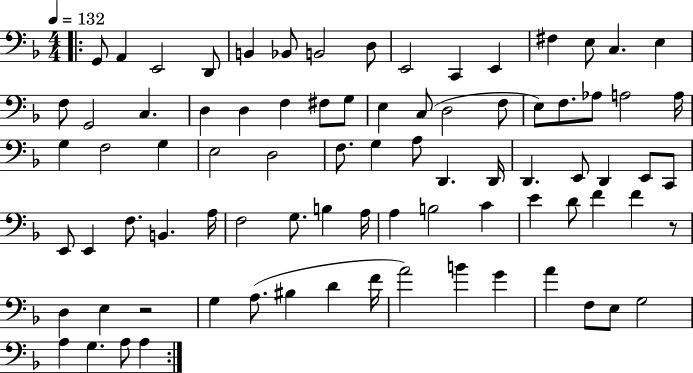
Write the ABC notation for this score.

X:1
T:
M:4/4
L:1/8
Q:1/4=132
K:F clef=bass
|: G,, A,,2 E,,4 D,, | =B,,2 _B,, =B,,4 D, | E,,4 C,,2 E,,2 | ^F,2 E, C,3 E,2 |
F, G,,4 C,3 | D,2 D,2 F,2 ^F, G, | E,2 (C, D,4 F, | E,) F,3/2 _A, =A,4 =A,/2 |
G,2 F,4 G,2 | E,4 D,4 | F,3/2 G,2 A, D,,3 D,,/2 | D,,3 E,, D,,2 E,, C,, |
E,, E,,2 F,3/2 =B,,3 A,/2 | F,4 G,3/2 =B,2 A,/2 | A,2 =B,4 C2 | E2 D F2 F2 z |
D,2 E,2 z4 | G,2 (A,3/2 ^B,2 D2 F/2 | A4) =B2 G2 | A2 F, E, G,4 |
A,2 G,3 A, A,2 :|